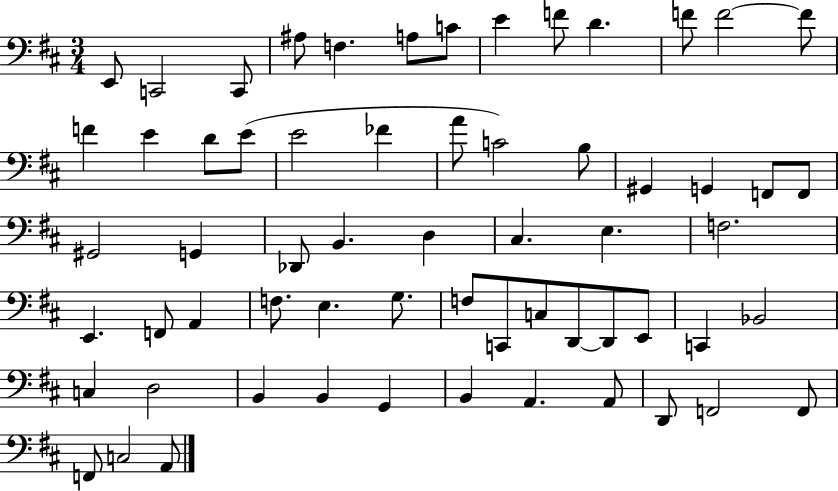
E2/e C2/h C2/e A#3/e F3/q. A3/e C4/e E4/q F4/e D4/q. F4/e F4/h F4/e F4/q E4/q D4/e E4/e E4/h Fb4/q A4/e C4/h B3/e G#2/q G2/q F2/e F2/e G#2/h G2/q Db2/e B2/q. D3/q C#3/q. E3/q. F3/h. E2/q. F2/e A2/q F3/e. E3/q. G3/e. F3/e C2/e C3/e D2/e D2/e E2/e C2/q Bb2/h C3/q D3/h B2/q B2/q G2/q B2/q A2/q. A2/e D2/e F2/h F2/e F2/e C3/h A2/e